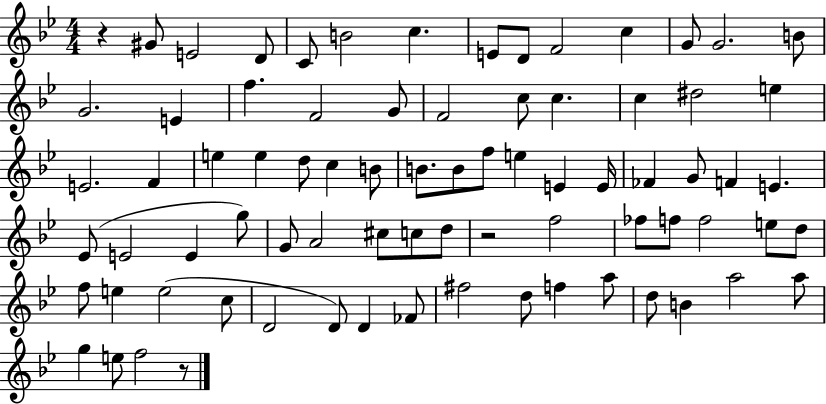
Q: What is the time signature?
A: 4/4